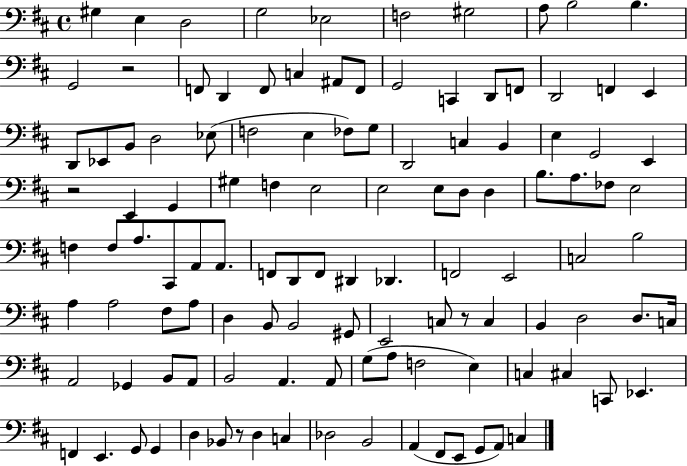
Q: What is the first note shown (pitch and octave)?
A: G#3